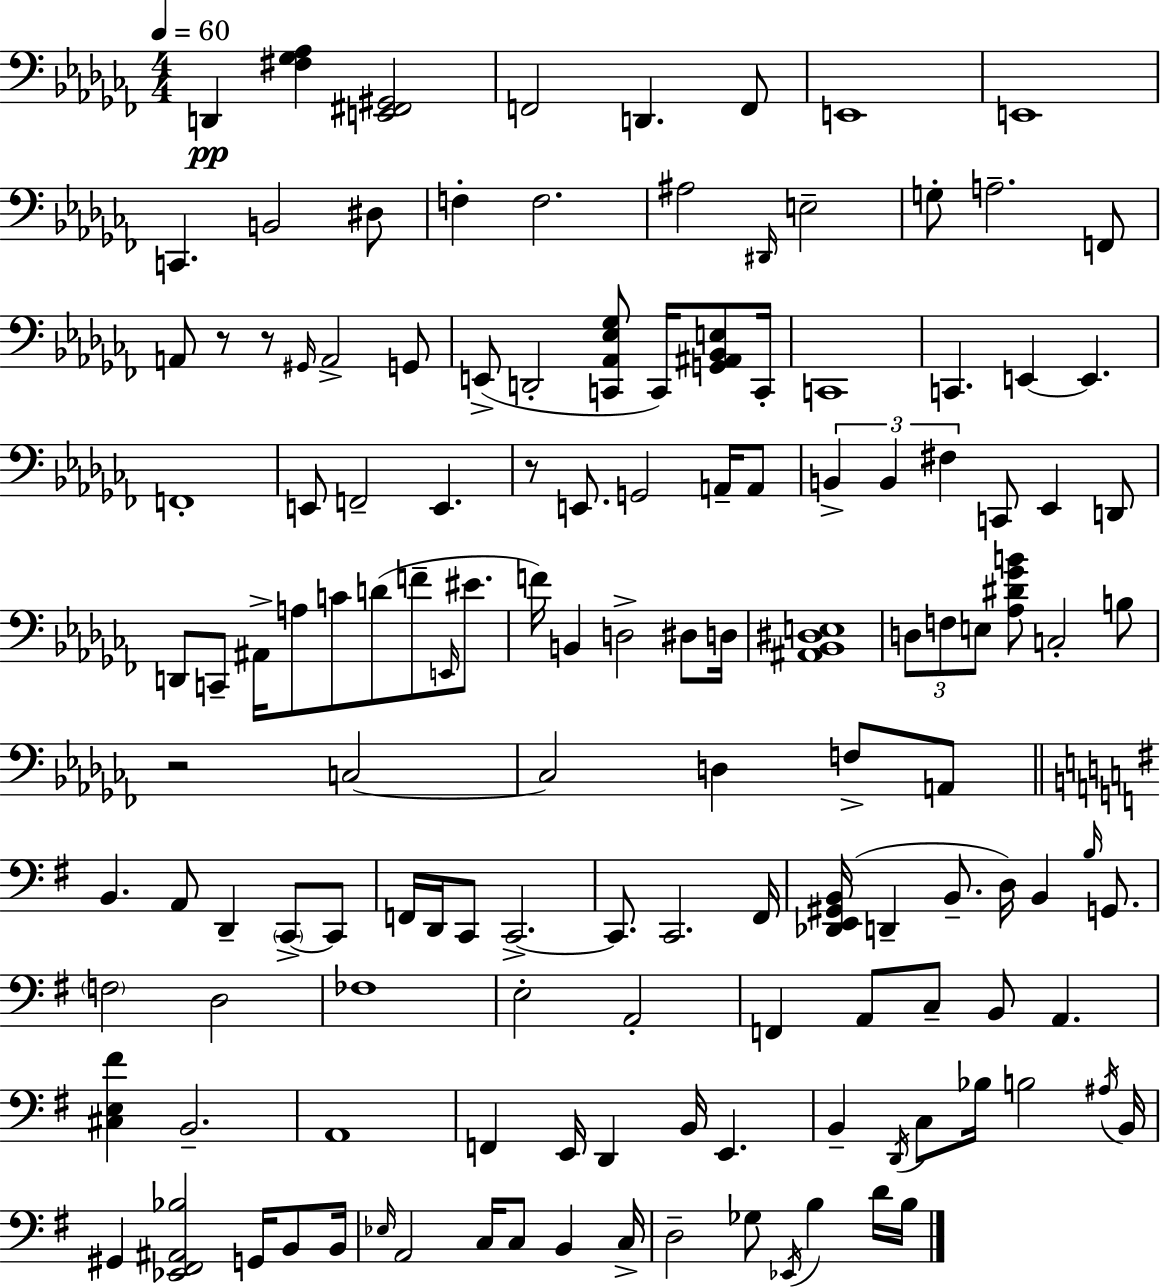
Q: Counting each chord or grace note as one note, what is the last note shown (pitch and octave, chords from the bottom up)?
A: B3